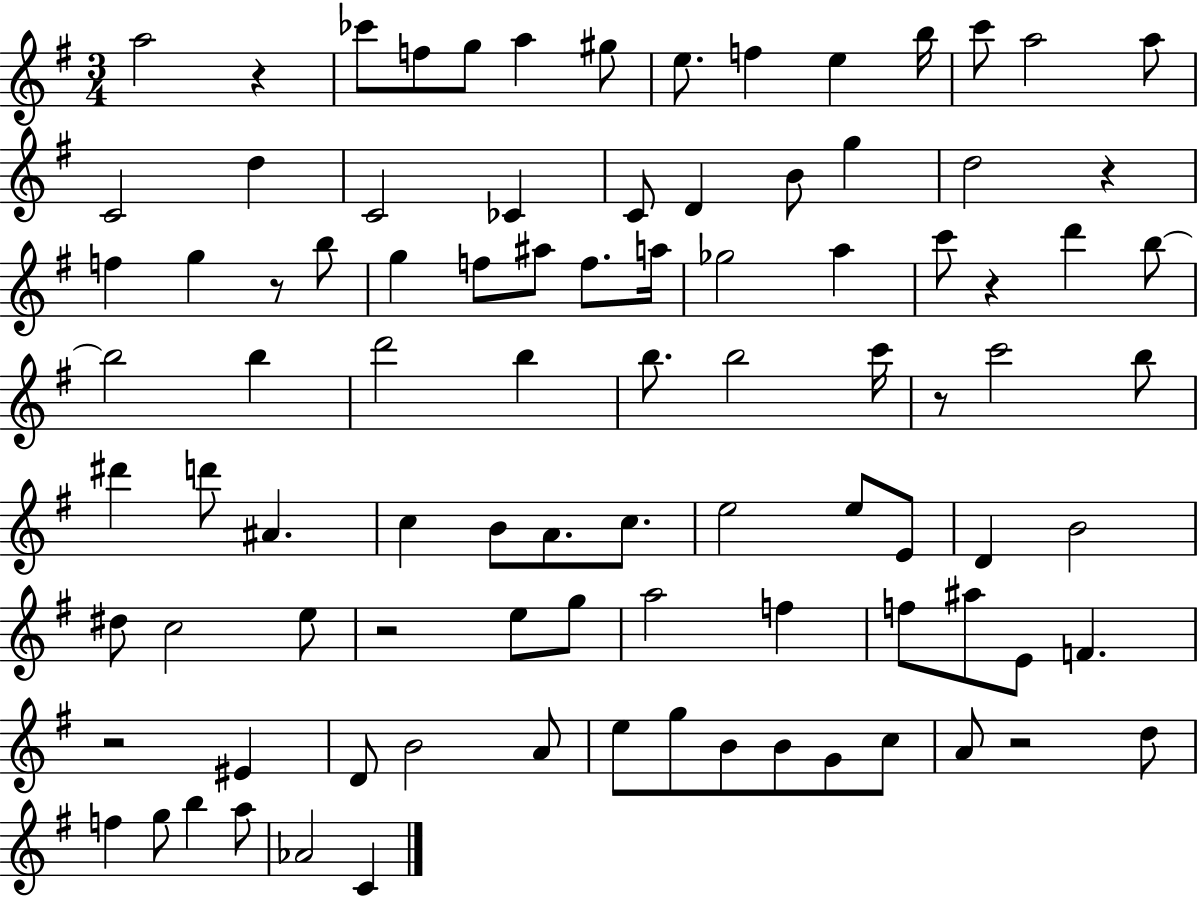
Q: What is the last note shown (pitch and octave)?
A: C4